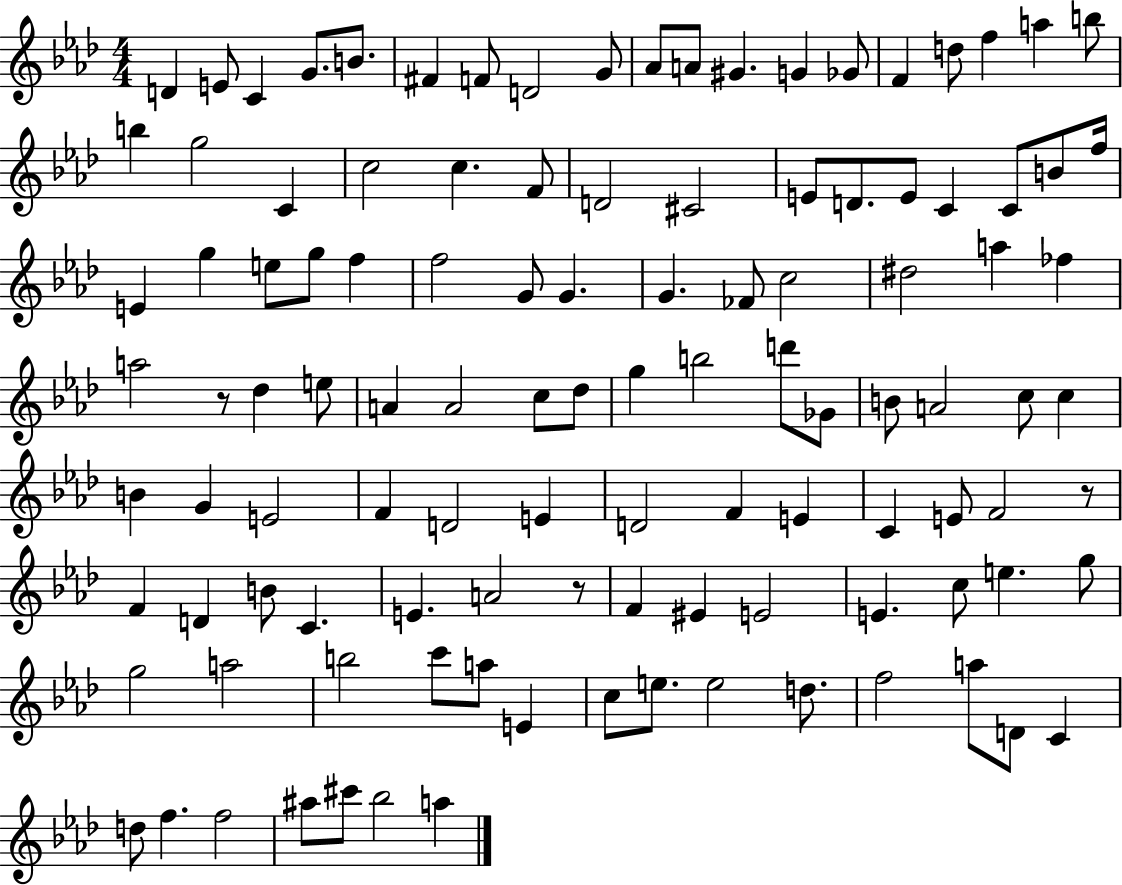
X:1
T:
M:4/4
L:1/8
K:Ab
=D2 =E C2 G3/2 =B3/2 | ^F2 =F =D4 G | A =A ^G3 =G2 _G | F2 =d f2 =a2 =b |
=b2 g4 C2 | c4 c3 F | =D4 ^C4 | =E =D3/2 =E C2 C =B f/2 |
=E2 g2 =e g f2 | f4 G G3 | G3 _F c4 | ^d4 =a2 _f2 |
=a4 z d2 =e | =A2 =A4 c d | g2 =b4 =d' _G | =B =A4 c c2 |
=B2 G2 =E4 | F2 =D4 =E2 | =D4 F2 =E2 | C2 =E F4 z |
F2 =D2 =B C3 | =E3 =A4 z | F2 ^E2 =E4 | =E3 c =e3 g |
g4 =a4 | =b4 c' =a =E2 | c =e3/2 =e4 =d3/2 | f4 =a =D C2 |
=d f3 f4 | ^a ^c' b4 =a2 |]